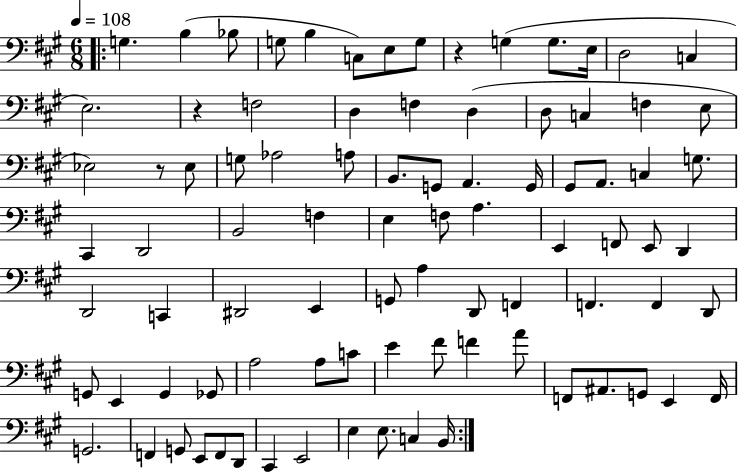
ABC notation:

X:1
T:
M:6/8
L:1/8
Q:1/4=108
K:A clef=bass
|: =G,3 (B,2 _B, | =G, B,2 =C,) E, =G, | z2 (=G,2 =G,3/2 E,/2 | D,4 =C,2 |
E,6) | z2 =F,4 | D,2 =F,2 (D,2 | D, =C,2 =F,2 E, |
_E,4) z _E, | =G, _A,4 =A, | B,,3/2 =G,, A,,3 =G,,/2 | G,, A,,3/2 =C,2 =G,3/2 |
C,,2 D,,4 | B,,4 =F,2 | E,2 =F, A,3 | E,,2 =F,, E,, D,,2 |
D,,4 =C,,2 | ^D,,4 E,,2 | =G,, A,2 D,, =F,,2 | =F,,3 =F,,2 D,, |
=G,, E,,2 =G,,2 _G,, | A,4 A, =C | E2 F =F2 A | =F,, ^A,,3/2 =G,, E,,2 =F,,/2 |
=G,,6 | =F,,2 =G,, E,, =F,, D,, | C,,2 E,,4 | E,2 E,3/2 =C,2 B,,/2 :|